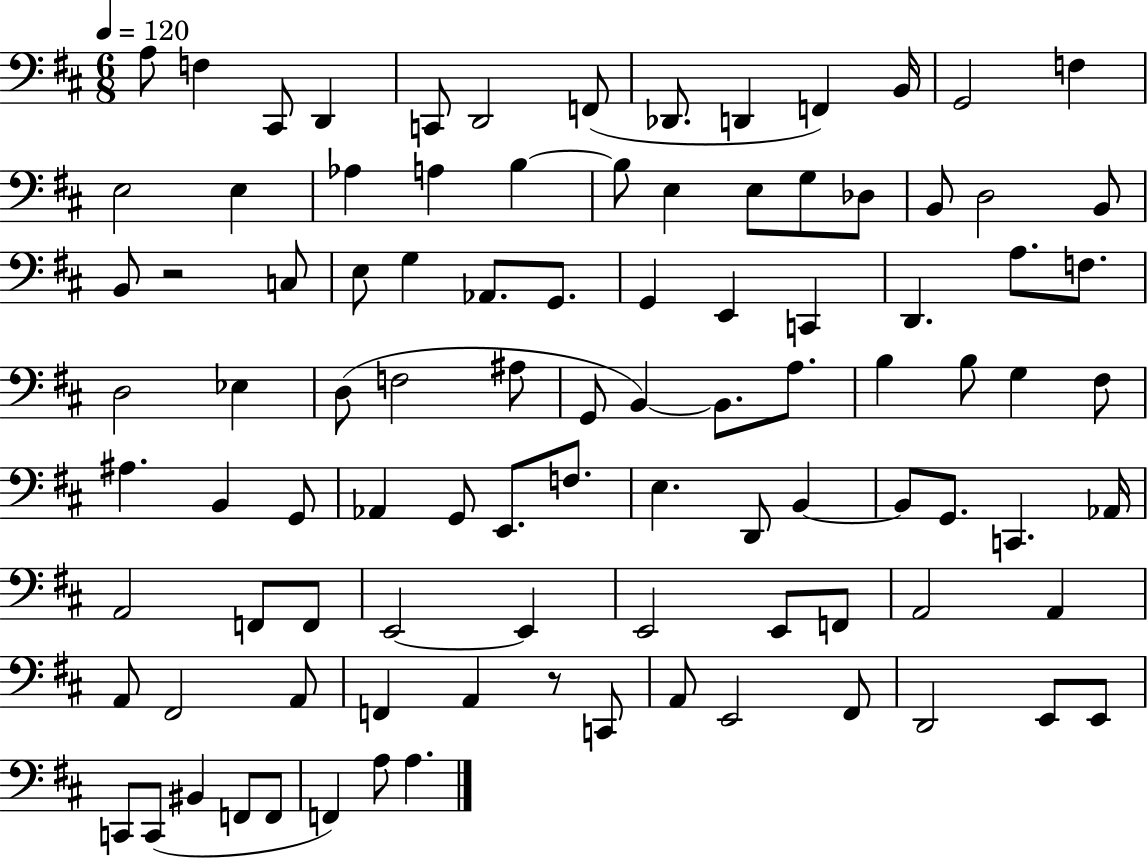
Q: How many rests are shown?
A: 2